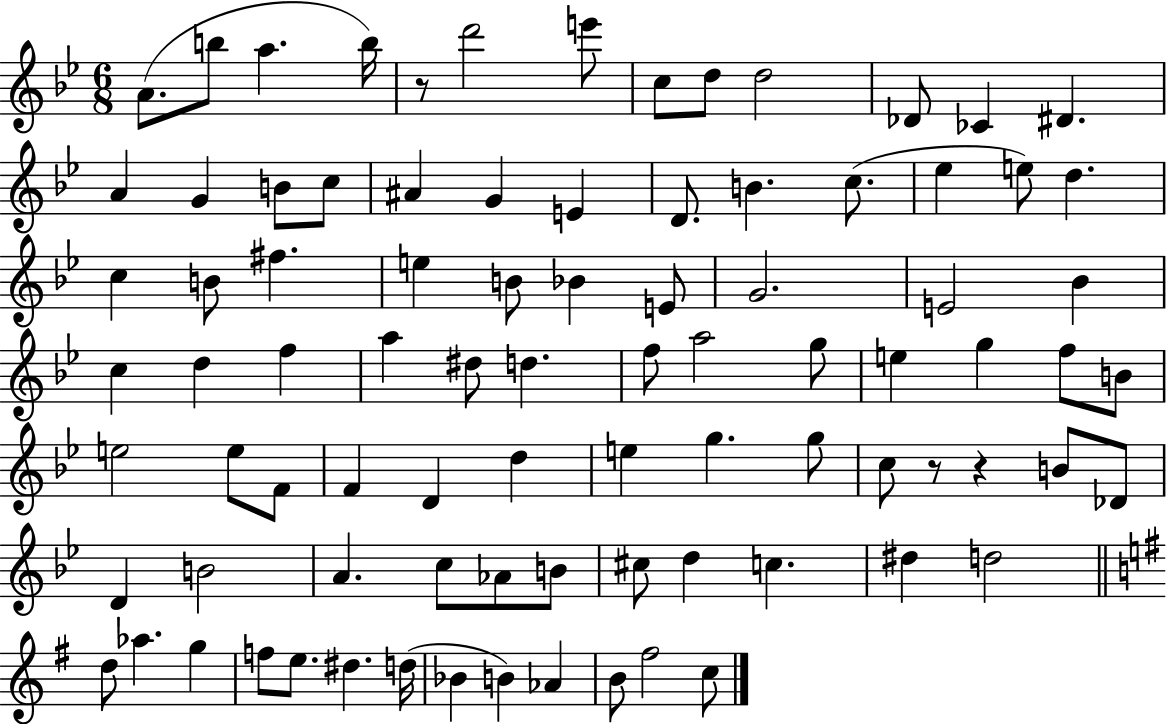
{
  \clef treble
  \numericTimeSignature
  \time 6/8
  \key bes \major
  a'8.( b''8 a''4. b''16) | r8 d'''2 e'''8 | c''8 d''8 d''2 | des'8 ces'4 dis'4. | \break a'4 g'4 b'8 c''8 | ais'4 g'4 e'4 | d'8. b'4. c''8.( | ees''4 e''8) d''4. | \break c''4 b'8 fis''4. | e''4 b'8 bes'4 e'8 | g'2. | e'2 bes'4 | \break c''4 d''4 f''4 | a''4 dis''8 d''4. | f''8 a''2 g''8 | e''4 g''4 f''8 b'8 | \break e''2 e''8 f'8 | f'4 d'4 d''4 | e''4 g''4. g''8 | c''8 r8 r4 b'8 des'8 | \break d'4 b'2 | a'4. c''8 aes'8 b'8 | cis''8 d''4 c''4. | dis''4 d''2 | \break \bar "||" \break \key g \major d''8 aes''4. g''4 | f''8 e''8. dis''4. d''16( | bes'4 b'4) aes'4 | b'8 fis''2 c''8 | \break \bar "|."
}